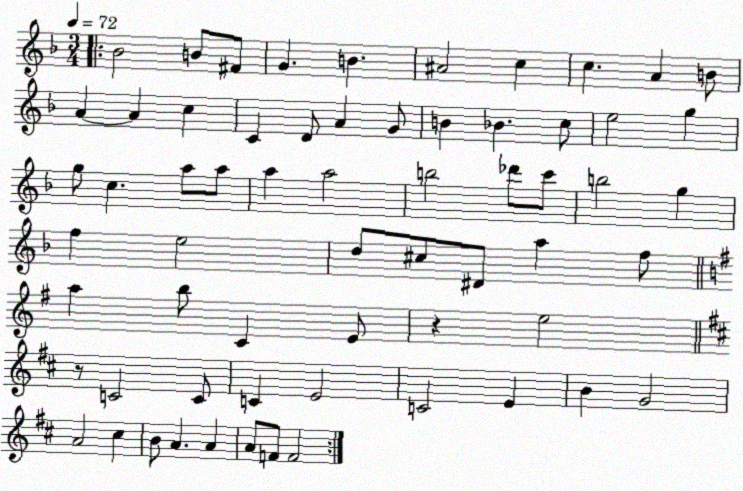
X:1
T:
M:3/4
L:1/8
Q:1/4=72
K:F
|: B4 =B ^F | G3 =B3 | ^A4 c2 | c3 A2 =B |
A2- A2 c2 | C2 D A2 G | =B2 _B3 c | e4 g2 |
g c3 a a | a2 a4 | =b4 _d' c' | =b4 g2 |
f2 e4 | d ^c ^D a2 f ||
K:G
a2 b C2 E | z2 e4 ||
K:D
z =C4 =C | =C2 E4 | =C4 E2 | B2 G4 |
A4 c2 | B A3 A2 | A =F =F4 :|